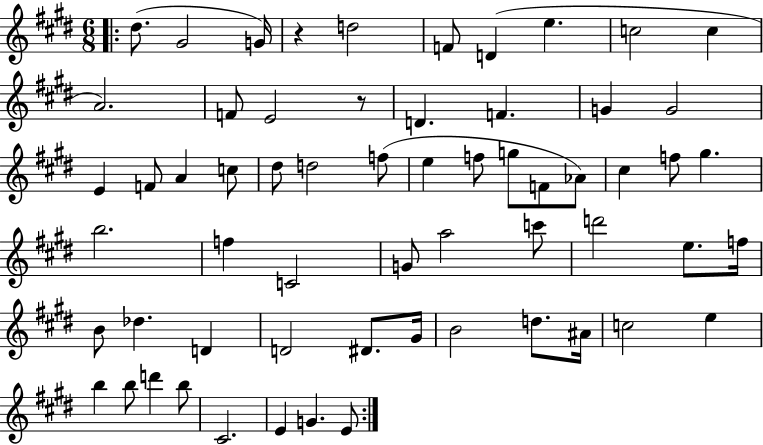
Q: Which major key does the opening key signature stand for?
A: E major